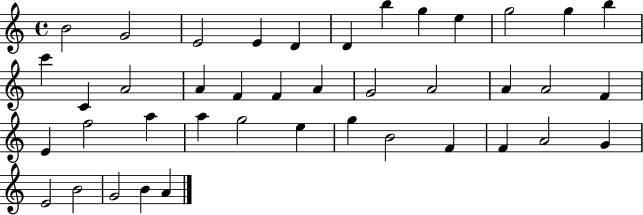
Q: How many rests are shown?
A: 0